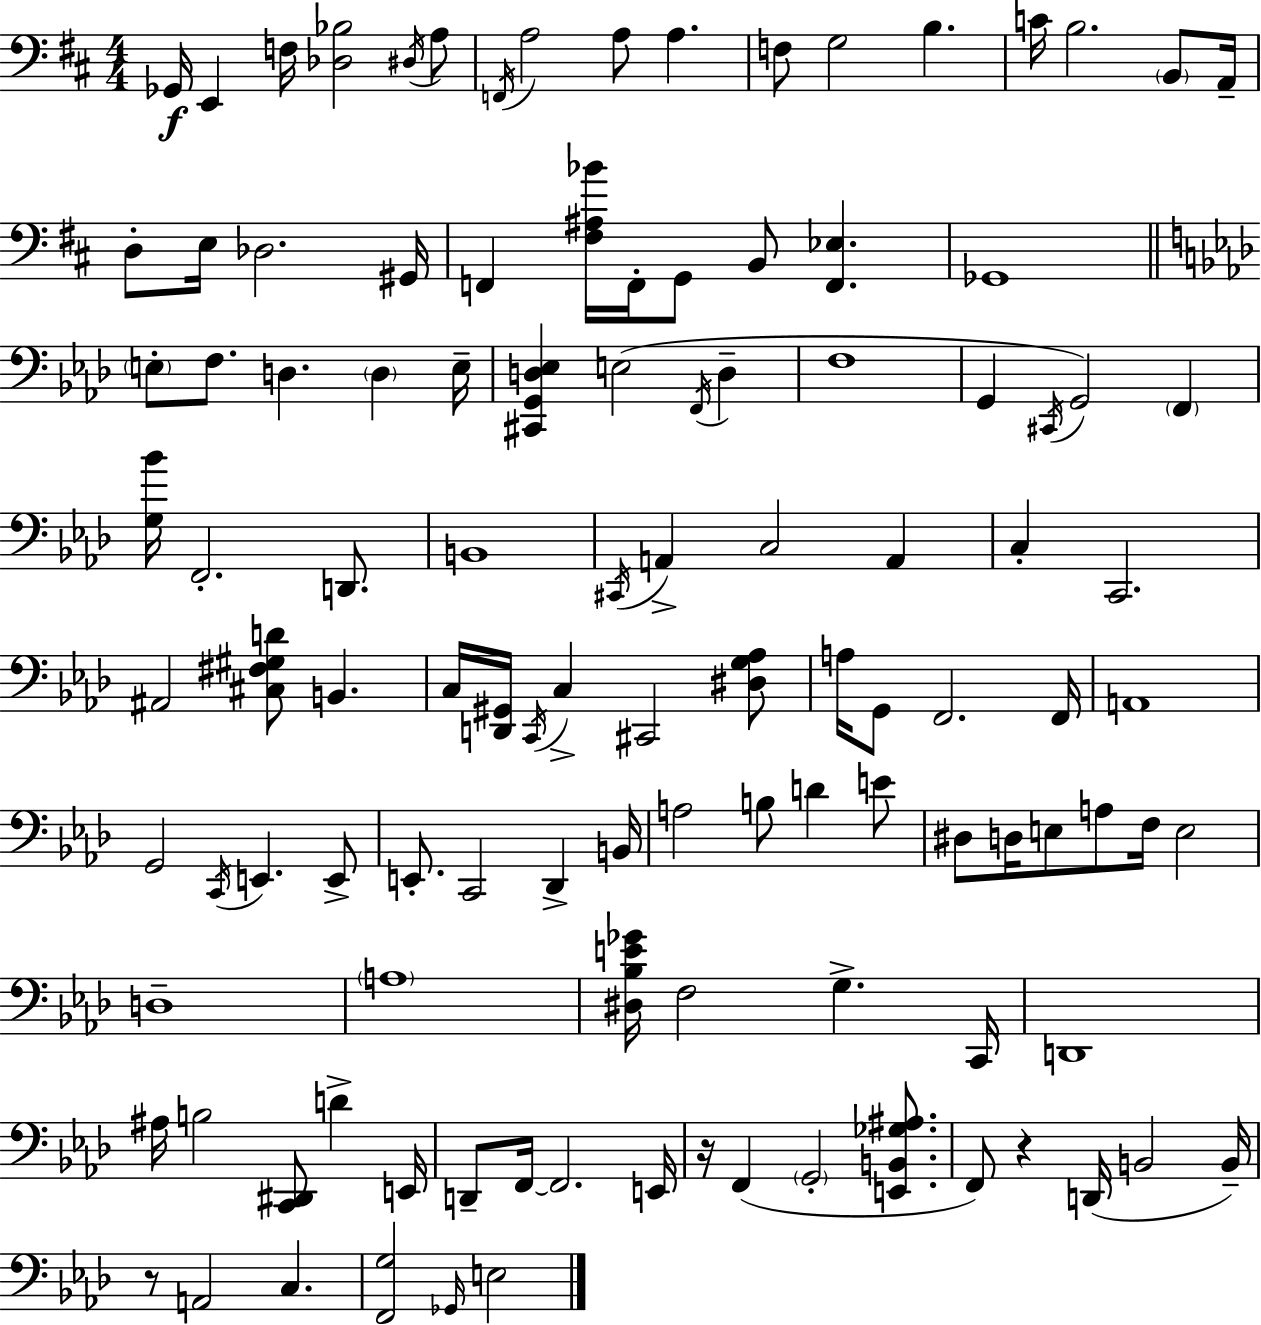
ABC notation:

X:1
T:
M:4/4
L:1/8
K:D clef=bass
!f!_G,,/2 E,,2 =F,/2 [_D,_B,]4 {/^D,/2} A, | {/=F,,/2} A,4 A, A,3 | =F, G,4 B,3 | =C/2 B,6 B,, !tenuto!A,,/2 |
.D, E,/2 _D,6 ^G,,/2 | =F,,2 [^F,^A,_B]/2 .=F,,/2 G,, =B,, [=F,,_E,]3 | _G,,8 ||
K:Fm clef=bass
.=E, F,3/2 =D,3 =D,2 !tenuto!=E,/2 | [^C,,G,,=D,E,]2 (=E,4 {/F,,/2} !tenuto!=D,2 | F,8 | G,,2 {/^C,,/2} G,,4) F,,2 |
[G,B]/2 .F,,6 =D,,3/2 | =B,,8 | {/^C,,/2} !accent!=A,,2 =C,4 =A,,2 | .C,2 C,,6 |
^A,,4 [^C,^F,^G,=D] =B,,3 | C,/2 [=D,,^G,,]/2 {/C,,/2} !accent!C,2 ^C,,4 [^D,=G,A,] | =A,/2 G,, F,,6 F,,/2 | =A,,8 |
G,,4 {/C,,/2} =E,,3 !accent!=E,, | .=E,,3/2 C,,4 !accent!D,,2 =B,,/2 | =A,4 =B, =D2 =E | ^D, =D,/2 =E, =A, F,/2 =E,4 |
!tenuto!=D,8 | =A,8 | [^D,B,=E_G]/2 F,4 !accent!=G,3 C,,/2 | =D,,8 |
^A,/2 =B,4 [C,,^D,,] !accent!=D2 =E,,/2 | !tenuto!=D,, F,,/2- F,,6 =E,,/2 | z/2 (F,,2 .G,,4 [=E,,=B,,_G,^A,]3/2 | F,,) z2 (=D,,/2 =B,,4 !tenuto!=B,,/2) |
z =A,,4 C,3 | [F,,G,]4 {_G,,/2} =E,4 |]